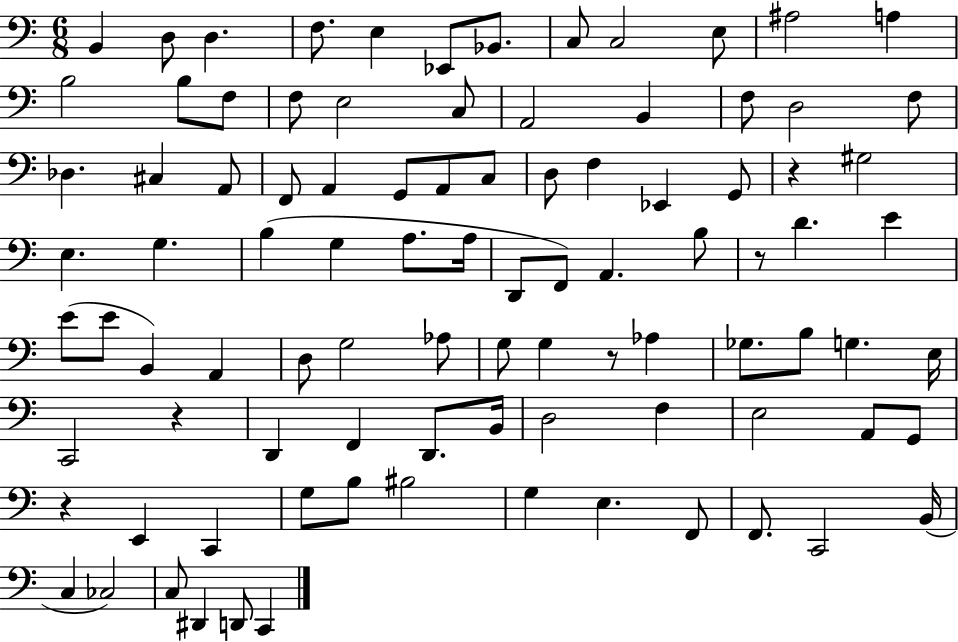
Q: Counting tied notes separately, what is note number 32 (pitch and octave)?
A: D3